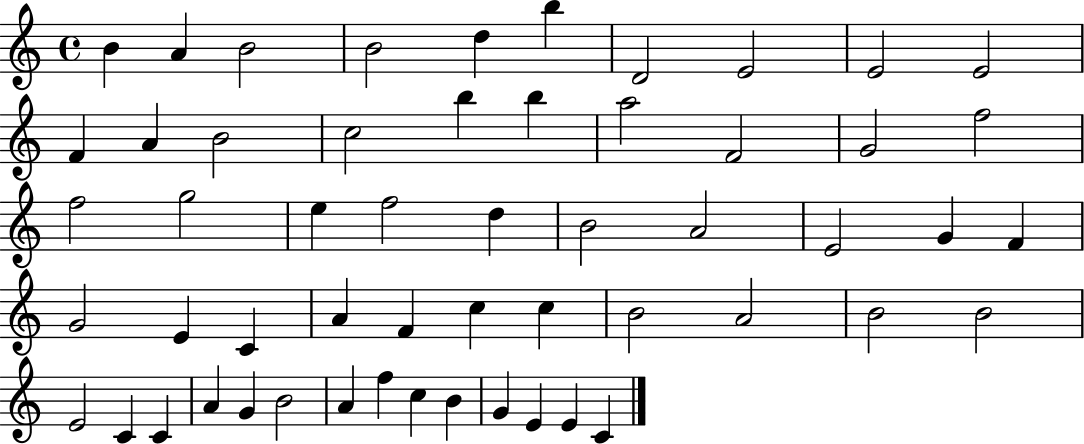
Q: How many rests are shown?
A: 0